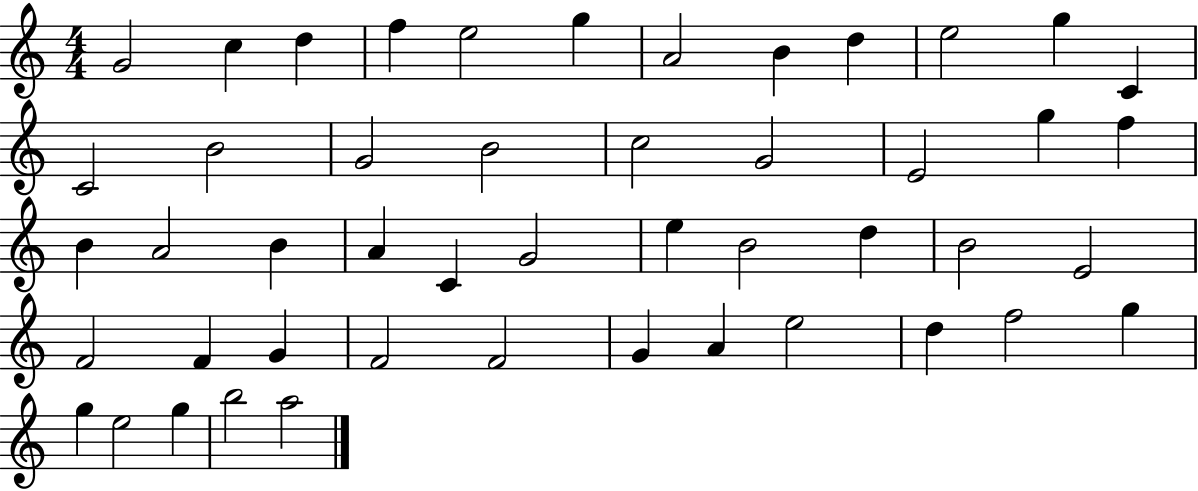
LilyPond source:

{
  \clef treble
  \numericTimeSignature
  \time 4/4
  \key c \major
  g'2 c''4 d''4 | f''4 e''2 g''4 | a'2 b'4 d''4 | e''2 g''4 c'4 | \break c'2 b'2 | g'2 b'2 | c''2 g'2 | e'2 g''4 f''4 | \break b'4 a'2 b'4 | a'4 c'4 g'2 | e''4 b'2 d''4 | b'2 e'2 | \break f'2 f'4 g'4 | f'2 f'2 | g'4 a'4 e''2 | d''4 f''2 g''4 | \break g''4 e''2 g''4 | b''2 a''2 | \bar "|."
}